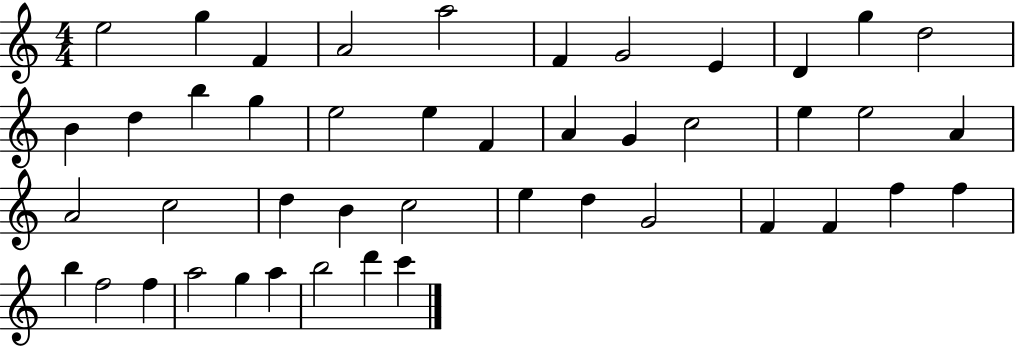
X:1
T:
M:4/4
L:1/8
K:C
e4 g2 F2 | A4 a4 | F2 G4 E2 | D2 g2 d4 |
B2 d2 b2 g2 | e4 e2 F2 | A2 G2 c4 | e2 e4 A2 |
A4 c4 | d2 B2 c4 | e2 d2 G4 | F2 F2 f2 f2 |
b2 f4 f2 | a4 g2 a2 | b4 d'2 c'2 |]